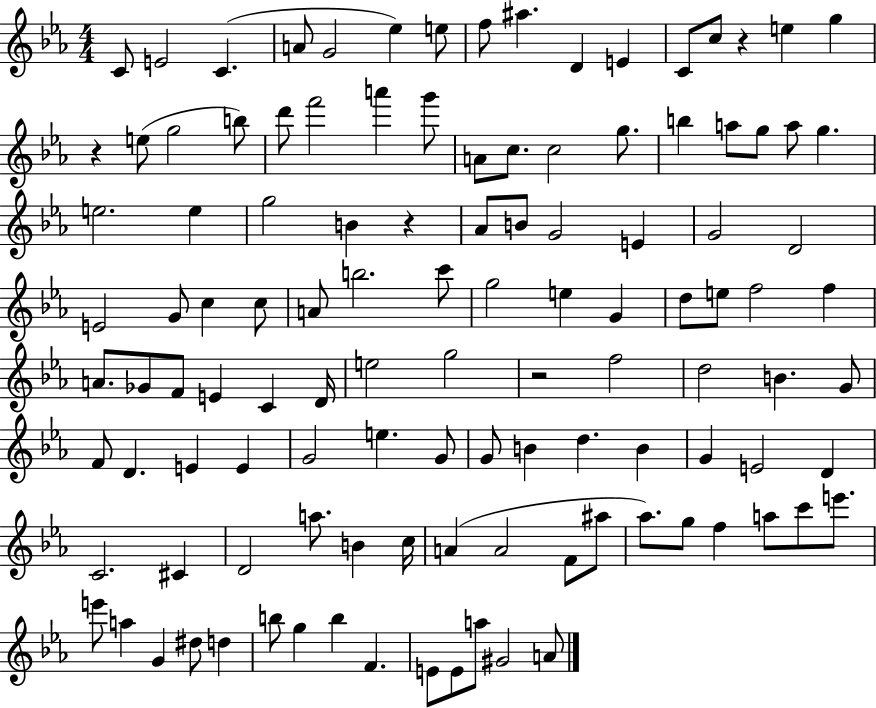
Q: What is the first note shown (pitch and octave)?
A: C4